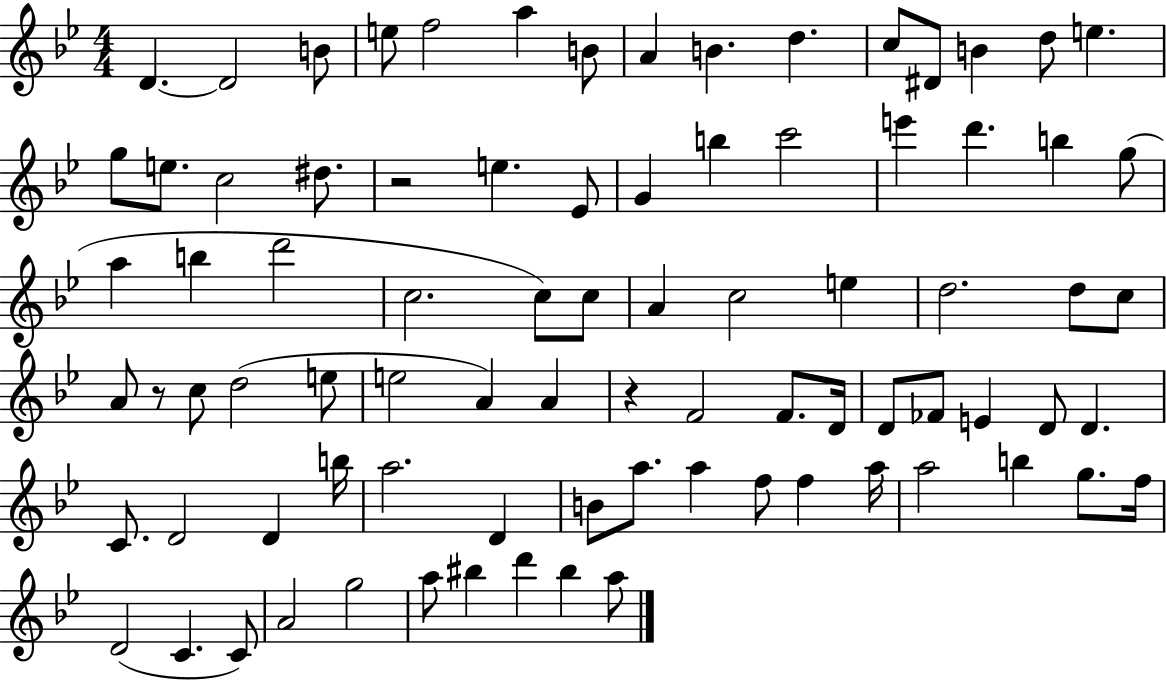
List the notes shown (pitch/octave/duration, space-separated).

D4/q. D4/h B4/e E5/e F5/h A5/q B4/e A4/q B4/q. D5/q. C5/e D#4/e B4/q D5/e E5/q. G5/e E5/e. C5/h D#5/e. R/h E5/q. Eb4/e G4/q B5/q C6/h E6/q D6/q. B5/q G5/e A5/q B5/q D6/h C5/h. C5/e C5/e A4/q C5/h E5/q D5/h. D5/e C5/e A4/e R/e C5/e D5/h E5/e E5/h A4/q A4/q R/q F4/h F4/e. D4/s D4/e Fb4/e E4/q D4/e D4/q. C4/e. D4/h D4/q B5/s A5/h. D4/q B4/e A5/e. A5/q F5/e F5/q A5/s A5/h B5/q G5/e. F5/s D4/h C4/q. C4/e A4/h G5/h A5/e B#5/q D6/q B#5/q A5/e